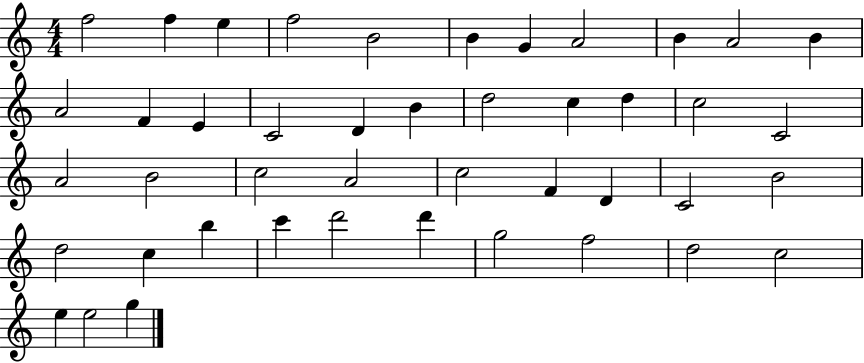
X:1
T:
M:4/4
L:1/8
K:C
f4 f2 e2 | f4 B4 | B2 G2 A4 | B2 A4 B2 |
A4 F2 E2 | C4 D2 B2 | d4 c2 d2 | c4 C4 |
A4 B4 | c4 A4 | c4 F2 D2 | C4 B4 |
d4 c2 b2 | c'2 d'4 d'2 | g4 f4 | d4 c4 |
e2 e4 g2 |]